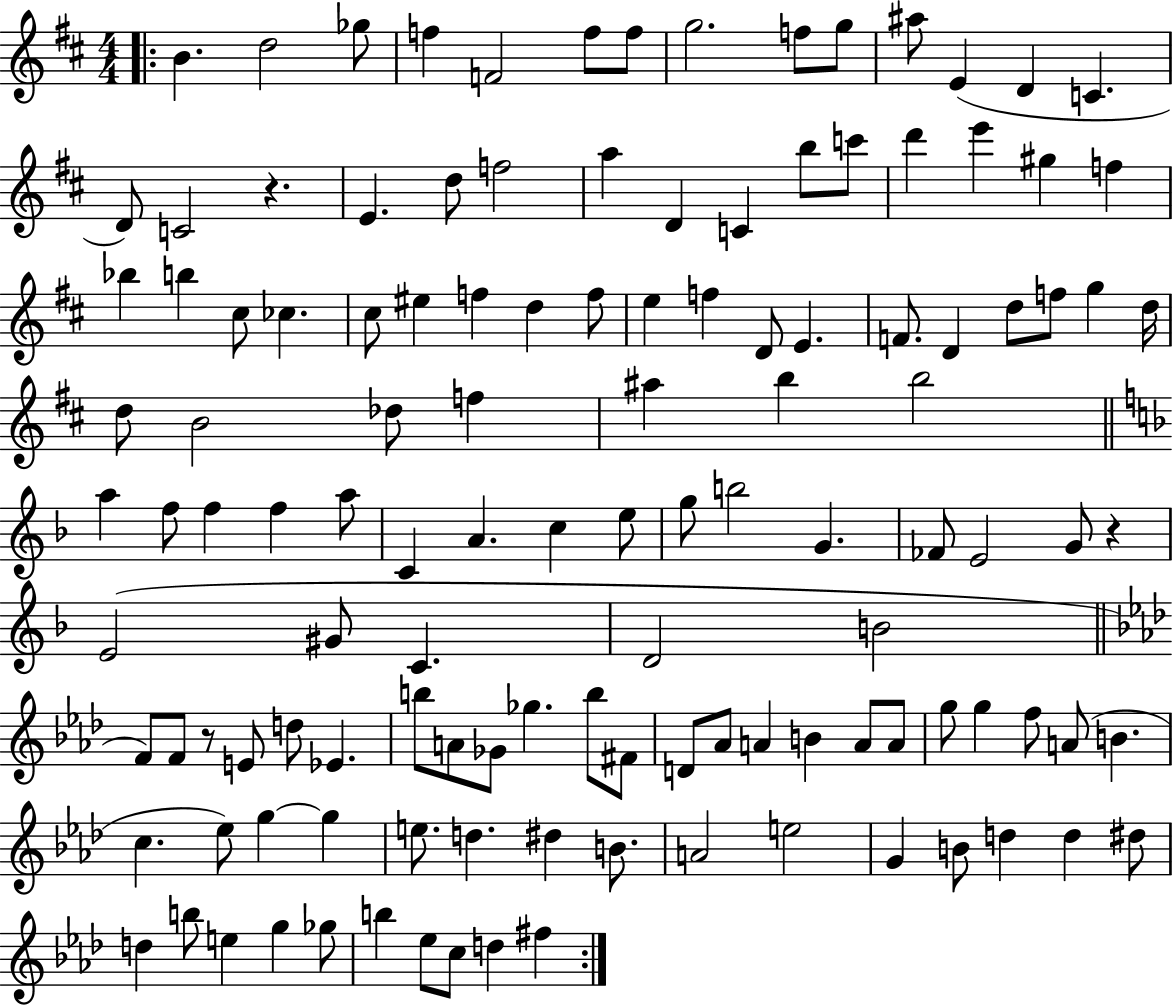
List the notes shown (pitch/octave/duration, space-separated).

B4/q. D5/h Gb5/e F5/q F4/h F5/e F5/e G5/h. F5/e G5/e A#5/e E4/q D4/q C4/q. D4/e C4/h R/q. E4/q. D5/e F5/h A5/q D4/q C4/q B5/e C6/e D6/q E6/q G#5/q F5/q Bb5/q B5/q C#5/e Cb5/q. C#5/e E#5/q F5/q D5/q F5/e E5/q F5/q D4/e E4/q. F4/e. D4/q D5/e F5/e G5/q D5/s D5/e B4/h Db5/e F5/q A#5/q B5/q B5/h A5/q F5/e F5/q F5/q A5/e C4/q A4/q. C5/q E5/e G5/e B5/h G4/q. Fb4/e E4/h G4/e R/q E4/h G#4/e C4/q. D4/h B4/h F4/e F4/e R/e E4/e D5/e Eb4/q. B5/e A4/e Gb4/e Gb5/q. B5/e F#4/e D4/e Ab4/e A4/q B4/q A4/e A4/e G5/e G5/q F5/e A4/e B4/q. C5/q. Eb5/e G5/q G5/q E5/e. D5/q. D#5/q B4/e. A4/h E5/h G4/q B4/e D5/q D5/q D#5/e D5/q B5/e E5/q G5/q Gb5/e B5/q Eb5/e C5/e D5/q F#5/q